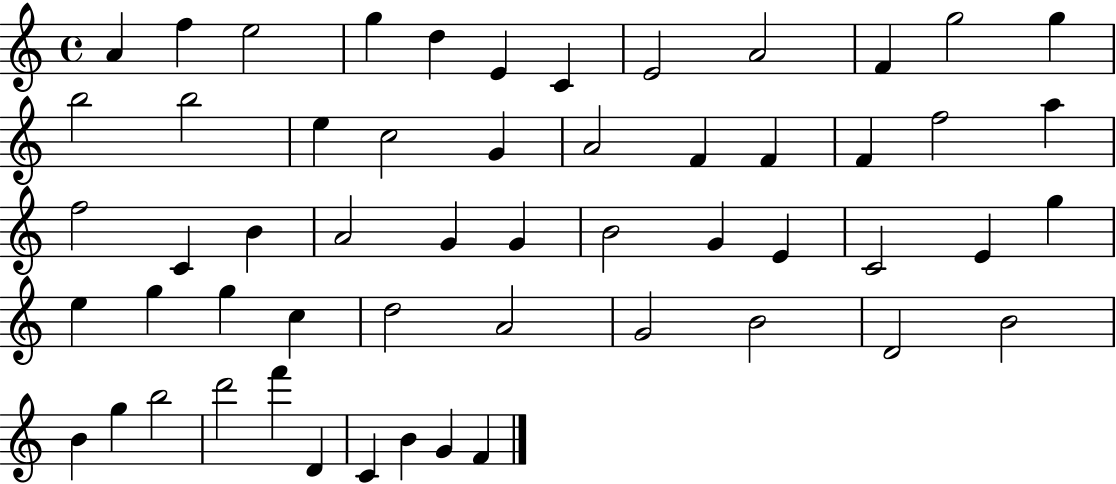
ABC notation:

X:1
T:
M:C
L:1/8
K:C
A2 f2 e4 | g2 d2 E2 C2 | E4 A4 | F2 g4 g2 |
b4 b4 | e2 c4 G2 | A4 F2 F2 | F2 f4 a2 |
f4 C2 B2 | A4 G2 G2 | B4 G2 E2 | C4 E2 g2 |
e2 g2 g2 c2 | d4 A4 | G4 B4 | D4 B4 |
B2 g2 b4 | d'4 f'2 D2 | C2 B2 G2 F2 |]